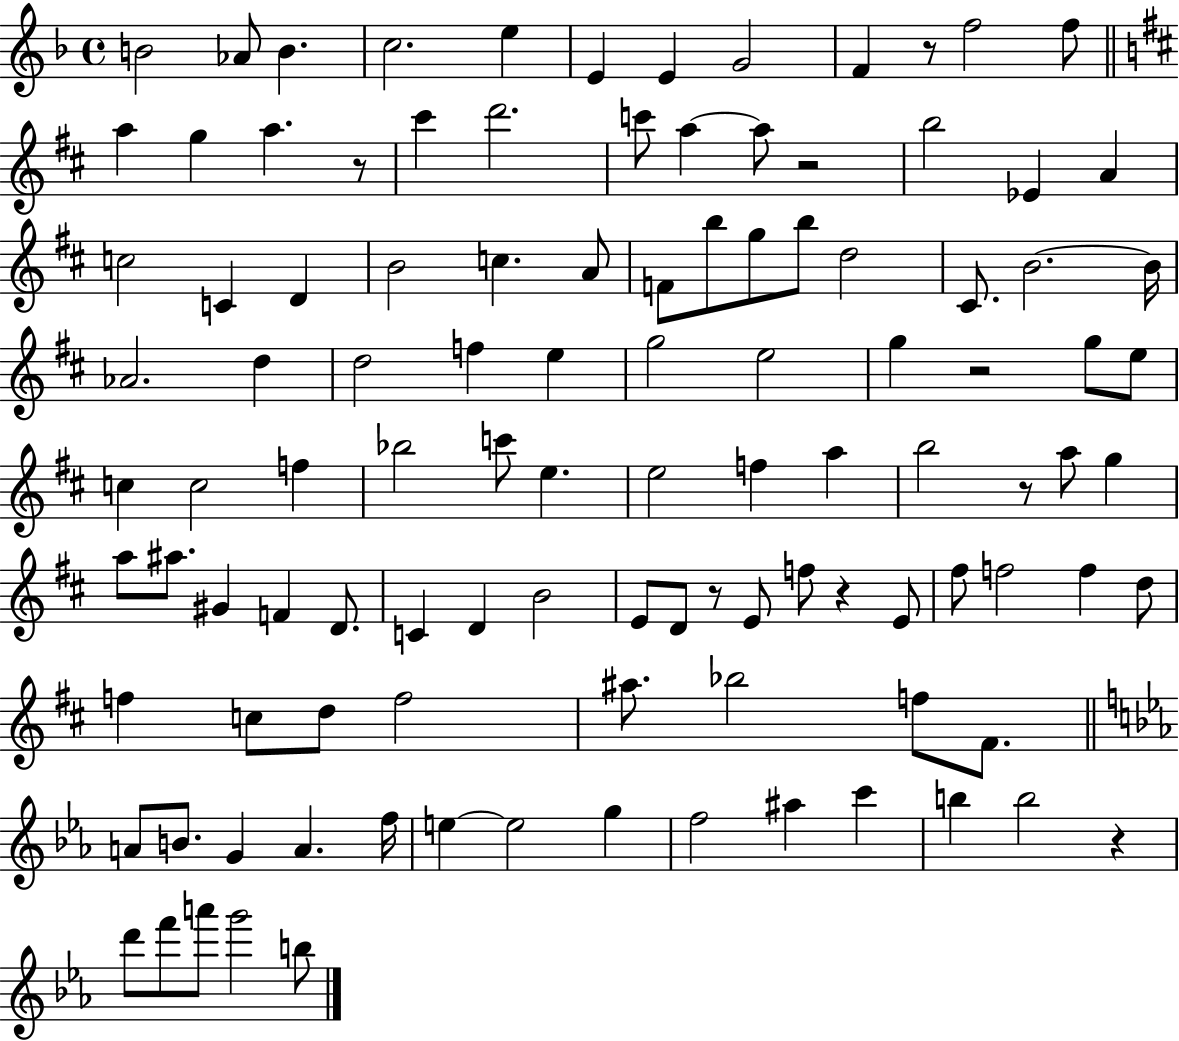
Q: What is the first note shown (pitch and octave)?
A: B4